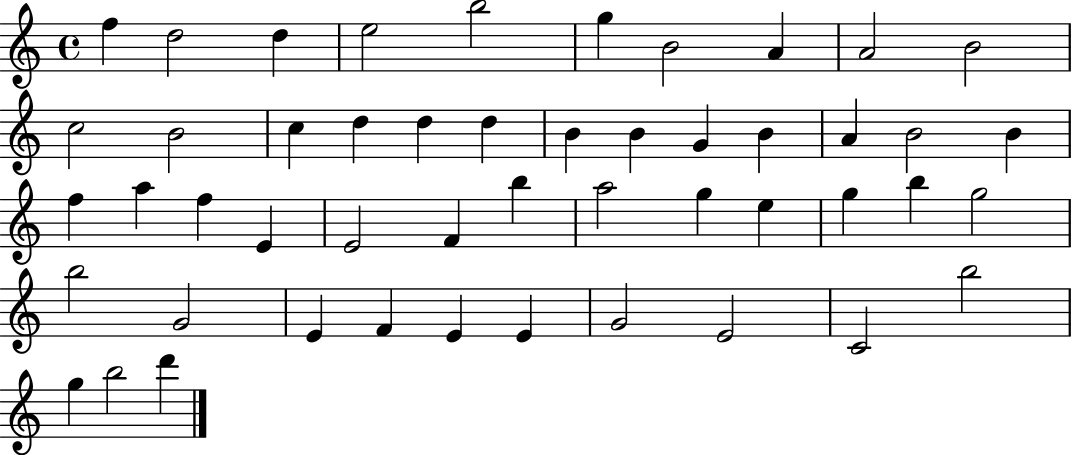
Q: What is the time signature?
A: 4/4